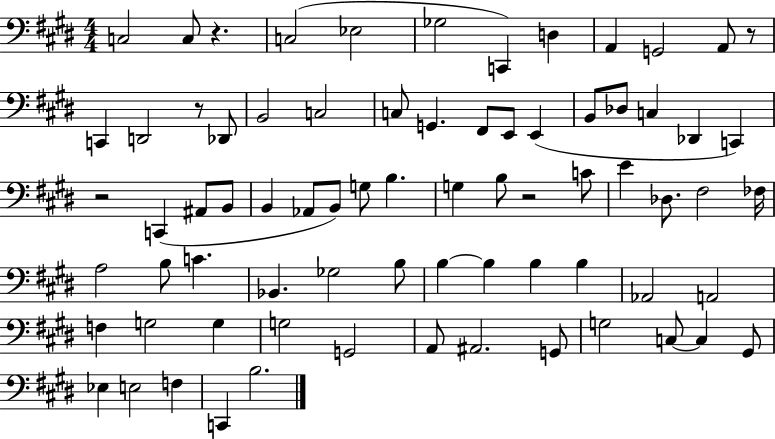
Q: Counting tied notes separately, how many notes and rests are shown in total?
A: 74